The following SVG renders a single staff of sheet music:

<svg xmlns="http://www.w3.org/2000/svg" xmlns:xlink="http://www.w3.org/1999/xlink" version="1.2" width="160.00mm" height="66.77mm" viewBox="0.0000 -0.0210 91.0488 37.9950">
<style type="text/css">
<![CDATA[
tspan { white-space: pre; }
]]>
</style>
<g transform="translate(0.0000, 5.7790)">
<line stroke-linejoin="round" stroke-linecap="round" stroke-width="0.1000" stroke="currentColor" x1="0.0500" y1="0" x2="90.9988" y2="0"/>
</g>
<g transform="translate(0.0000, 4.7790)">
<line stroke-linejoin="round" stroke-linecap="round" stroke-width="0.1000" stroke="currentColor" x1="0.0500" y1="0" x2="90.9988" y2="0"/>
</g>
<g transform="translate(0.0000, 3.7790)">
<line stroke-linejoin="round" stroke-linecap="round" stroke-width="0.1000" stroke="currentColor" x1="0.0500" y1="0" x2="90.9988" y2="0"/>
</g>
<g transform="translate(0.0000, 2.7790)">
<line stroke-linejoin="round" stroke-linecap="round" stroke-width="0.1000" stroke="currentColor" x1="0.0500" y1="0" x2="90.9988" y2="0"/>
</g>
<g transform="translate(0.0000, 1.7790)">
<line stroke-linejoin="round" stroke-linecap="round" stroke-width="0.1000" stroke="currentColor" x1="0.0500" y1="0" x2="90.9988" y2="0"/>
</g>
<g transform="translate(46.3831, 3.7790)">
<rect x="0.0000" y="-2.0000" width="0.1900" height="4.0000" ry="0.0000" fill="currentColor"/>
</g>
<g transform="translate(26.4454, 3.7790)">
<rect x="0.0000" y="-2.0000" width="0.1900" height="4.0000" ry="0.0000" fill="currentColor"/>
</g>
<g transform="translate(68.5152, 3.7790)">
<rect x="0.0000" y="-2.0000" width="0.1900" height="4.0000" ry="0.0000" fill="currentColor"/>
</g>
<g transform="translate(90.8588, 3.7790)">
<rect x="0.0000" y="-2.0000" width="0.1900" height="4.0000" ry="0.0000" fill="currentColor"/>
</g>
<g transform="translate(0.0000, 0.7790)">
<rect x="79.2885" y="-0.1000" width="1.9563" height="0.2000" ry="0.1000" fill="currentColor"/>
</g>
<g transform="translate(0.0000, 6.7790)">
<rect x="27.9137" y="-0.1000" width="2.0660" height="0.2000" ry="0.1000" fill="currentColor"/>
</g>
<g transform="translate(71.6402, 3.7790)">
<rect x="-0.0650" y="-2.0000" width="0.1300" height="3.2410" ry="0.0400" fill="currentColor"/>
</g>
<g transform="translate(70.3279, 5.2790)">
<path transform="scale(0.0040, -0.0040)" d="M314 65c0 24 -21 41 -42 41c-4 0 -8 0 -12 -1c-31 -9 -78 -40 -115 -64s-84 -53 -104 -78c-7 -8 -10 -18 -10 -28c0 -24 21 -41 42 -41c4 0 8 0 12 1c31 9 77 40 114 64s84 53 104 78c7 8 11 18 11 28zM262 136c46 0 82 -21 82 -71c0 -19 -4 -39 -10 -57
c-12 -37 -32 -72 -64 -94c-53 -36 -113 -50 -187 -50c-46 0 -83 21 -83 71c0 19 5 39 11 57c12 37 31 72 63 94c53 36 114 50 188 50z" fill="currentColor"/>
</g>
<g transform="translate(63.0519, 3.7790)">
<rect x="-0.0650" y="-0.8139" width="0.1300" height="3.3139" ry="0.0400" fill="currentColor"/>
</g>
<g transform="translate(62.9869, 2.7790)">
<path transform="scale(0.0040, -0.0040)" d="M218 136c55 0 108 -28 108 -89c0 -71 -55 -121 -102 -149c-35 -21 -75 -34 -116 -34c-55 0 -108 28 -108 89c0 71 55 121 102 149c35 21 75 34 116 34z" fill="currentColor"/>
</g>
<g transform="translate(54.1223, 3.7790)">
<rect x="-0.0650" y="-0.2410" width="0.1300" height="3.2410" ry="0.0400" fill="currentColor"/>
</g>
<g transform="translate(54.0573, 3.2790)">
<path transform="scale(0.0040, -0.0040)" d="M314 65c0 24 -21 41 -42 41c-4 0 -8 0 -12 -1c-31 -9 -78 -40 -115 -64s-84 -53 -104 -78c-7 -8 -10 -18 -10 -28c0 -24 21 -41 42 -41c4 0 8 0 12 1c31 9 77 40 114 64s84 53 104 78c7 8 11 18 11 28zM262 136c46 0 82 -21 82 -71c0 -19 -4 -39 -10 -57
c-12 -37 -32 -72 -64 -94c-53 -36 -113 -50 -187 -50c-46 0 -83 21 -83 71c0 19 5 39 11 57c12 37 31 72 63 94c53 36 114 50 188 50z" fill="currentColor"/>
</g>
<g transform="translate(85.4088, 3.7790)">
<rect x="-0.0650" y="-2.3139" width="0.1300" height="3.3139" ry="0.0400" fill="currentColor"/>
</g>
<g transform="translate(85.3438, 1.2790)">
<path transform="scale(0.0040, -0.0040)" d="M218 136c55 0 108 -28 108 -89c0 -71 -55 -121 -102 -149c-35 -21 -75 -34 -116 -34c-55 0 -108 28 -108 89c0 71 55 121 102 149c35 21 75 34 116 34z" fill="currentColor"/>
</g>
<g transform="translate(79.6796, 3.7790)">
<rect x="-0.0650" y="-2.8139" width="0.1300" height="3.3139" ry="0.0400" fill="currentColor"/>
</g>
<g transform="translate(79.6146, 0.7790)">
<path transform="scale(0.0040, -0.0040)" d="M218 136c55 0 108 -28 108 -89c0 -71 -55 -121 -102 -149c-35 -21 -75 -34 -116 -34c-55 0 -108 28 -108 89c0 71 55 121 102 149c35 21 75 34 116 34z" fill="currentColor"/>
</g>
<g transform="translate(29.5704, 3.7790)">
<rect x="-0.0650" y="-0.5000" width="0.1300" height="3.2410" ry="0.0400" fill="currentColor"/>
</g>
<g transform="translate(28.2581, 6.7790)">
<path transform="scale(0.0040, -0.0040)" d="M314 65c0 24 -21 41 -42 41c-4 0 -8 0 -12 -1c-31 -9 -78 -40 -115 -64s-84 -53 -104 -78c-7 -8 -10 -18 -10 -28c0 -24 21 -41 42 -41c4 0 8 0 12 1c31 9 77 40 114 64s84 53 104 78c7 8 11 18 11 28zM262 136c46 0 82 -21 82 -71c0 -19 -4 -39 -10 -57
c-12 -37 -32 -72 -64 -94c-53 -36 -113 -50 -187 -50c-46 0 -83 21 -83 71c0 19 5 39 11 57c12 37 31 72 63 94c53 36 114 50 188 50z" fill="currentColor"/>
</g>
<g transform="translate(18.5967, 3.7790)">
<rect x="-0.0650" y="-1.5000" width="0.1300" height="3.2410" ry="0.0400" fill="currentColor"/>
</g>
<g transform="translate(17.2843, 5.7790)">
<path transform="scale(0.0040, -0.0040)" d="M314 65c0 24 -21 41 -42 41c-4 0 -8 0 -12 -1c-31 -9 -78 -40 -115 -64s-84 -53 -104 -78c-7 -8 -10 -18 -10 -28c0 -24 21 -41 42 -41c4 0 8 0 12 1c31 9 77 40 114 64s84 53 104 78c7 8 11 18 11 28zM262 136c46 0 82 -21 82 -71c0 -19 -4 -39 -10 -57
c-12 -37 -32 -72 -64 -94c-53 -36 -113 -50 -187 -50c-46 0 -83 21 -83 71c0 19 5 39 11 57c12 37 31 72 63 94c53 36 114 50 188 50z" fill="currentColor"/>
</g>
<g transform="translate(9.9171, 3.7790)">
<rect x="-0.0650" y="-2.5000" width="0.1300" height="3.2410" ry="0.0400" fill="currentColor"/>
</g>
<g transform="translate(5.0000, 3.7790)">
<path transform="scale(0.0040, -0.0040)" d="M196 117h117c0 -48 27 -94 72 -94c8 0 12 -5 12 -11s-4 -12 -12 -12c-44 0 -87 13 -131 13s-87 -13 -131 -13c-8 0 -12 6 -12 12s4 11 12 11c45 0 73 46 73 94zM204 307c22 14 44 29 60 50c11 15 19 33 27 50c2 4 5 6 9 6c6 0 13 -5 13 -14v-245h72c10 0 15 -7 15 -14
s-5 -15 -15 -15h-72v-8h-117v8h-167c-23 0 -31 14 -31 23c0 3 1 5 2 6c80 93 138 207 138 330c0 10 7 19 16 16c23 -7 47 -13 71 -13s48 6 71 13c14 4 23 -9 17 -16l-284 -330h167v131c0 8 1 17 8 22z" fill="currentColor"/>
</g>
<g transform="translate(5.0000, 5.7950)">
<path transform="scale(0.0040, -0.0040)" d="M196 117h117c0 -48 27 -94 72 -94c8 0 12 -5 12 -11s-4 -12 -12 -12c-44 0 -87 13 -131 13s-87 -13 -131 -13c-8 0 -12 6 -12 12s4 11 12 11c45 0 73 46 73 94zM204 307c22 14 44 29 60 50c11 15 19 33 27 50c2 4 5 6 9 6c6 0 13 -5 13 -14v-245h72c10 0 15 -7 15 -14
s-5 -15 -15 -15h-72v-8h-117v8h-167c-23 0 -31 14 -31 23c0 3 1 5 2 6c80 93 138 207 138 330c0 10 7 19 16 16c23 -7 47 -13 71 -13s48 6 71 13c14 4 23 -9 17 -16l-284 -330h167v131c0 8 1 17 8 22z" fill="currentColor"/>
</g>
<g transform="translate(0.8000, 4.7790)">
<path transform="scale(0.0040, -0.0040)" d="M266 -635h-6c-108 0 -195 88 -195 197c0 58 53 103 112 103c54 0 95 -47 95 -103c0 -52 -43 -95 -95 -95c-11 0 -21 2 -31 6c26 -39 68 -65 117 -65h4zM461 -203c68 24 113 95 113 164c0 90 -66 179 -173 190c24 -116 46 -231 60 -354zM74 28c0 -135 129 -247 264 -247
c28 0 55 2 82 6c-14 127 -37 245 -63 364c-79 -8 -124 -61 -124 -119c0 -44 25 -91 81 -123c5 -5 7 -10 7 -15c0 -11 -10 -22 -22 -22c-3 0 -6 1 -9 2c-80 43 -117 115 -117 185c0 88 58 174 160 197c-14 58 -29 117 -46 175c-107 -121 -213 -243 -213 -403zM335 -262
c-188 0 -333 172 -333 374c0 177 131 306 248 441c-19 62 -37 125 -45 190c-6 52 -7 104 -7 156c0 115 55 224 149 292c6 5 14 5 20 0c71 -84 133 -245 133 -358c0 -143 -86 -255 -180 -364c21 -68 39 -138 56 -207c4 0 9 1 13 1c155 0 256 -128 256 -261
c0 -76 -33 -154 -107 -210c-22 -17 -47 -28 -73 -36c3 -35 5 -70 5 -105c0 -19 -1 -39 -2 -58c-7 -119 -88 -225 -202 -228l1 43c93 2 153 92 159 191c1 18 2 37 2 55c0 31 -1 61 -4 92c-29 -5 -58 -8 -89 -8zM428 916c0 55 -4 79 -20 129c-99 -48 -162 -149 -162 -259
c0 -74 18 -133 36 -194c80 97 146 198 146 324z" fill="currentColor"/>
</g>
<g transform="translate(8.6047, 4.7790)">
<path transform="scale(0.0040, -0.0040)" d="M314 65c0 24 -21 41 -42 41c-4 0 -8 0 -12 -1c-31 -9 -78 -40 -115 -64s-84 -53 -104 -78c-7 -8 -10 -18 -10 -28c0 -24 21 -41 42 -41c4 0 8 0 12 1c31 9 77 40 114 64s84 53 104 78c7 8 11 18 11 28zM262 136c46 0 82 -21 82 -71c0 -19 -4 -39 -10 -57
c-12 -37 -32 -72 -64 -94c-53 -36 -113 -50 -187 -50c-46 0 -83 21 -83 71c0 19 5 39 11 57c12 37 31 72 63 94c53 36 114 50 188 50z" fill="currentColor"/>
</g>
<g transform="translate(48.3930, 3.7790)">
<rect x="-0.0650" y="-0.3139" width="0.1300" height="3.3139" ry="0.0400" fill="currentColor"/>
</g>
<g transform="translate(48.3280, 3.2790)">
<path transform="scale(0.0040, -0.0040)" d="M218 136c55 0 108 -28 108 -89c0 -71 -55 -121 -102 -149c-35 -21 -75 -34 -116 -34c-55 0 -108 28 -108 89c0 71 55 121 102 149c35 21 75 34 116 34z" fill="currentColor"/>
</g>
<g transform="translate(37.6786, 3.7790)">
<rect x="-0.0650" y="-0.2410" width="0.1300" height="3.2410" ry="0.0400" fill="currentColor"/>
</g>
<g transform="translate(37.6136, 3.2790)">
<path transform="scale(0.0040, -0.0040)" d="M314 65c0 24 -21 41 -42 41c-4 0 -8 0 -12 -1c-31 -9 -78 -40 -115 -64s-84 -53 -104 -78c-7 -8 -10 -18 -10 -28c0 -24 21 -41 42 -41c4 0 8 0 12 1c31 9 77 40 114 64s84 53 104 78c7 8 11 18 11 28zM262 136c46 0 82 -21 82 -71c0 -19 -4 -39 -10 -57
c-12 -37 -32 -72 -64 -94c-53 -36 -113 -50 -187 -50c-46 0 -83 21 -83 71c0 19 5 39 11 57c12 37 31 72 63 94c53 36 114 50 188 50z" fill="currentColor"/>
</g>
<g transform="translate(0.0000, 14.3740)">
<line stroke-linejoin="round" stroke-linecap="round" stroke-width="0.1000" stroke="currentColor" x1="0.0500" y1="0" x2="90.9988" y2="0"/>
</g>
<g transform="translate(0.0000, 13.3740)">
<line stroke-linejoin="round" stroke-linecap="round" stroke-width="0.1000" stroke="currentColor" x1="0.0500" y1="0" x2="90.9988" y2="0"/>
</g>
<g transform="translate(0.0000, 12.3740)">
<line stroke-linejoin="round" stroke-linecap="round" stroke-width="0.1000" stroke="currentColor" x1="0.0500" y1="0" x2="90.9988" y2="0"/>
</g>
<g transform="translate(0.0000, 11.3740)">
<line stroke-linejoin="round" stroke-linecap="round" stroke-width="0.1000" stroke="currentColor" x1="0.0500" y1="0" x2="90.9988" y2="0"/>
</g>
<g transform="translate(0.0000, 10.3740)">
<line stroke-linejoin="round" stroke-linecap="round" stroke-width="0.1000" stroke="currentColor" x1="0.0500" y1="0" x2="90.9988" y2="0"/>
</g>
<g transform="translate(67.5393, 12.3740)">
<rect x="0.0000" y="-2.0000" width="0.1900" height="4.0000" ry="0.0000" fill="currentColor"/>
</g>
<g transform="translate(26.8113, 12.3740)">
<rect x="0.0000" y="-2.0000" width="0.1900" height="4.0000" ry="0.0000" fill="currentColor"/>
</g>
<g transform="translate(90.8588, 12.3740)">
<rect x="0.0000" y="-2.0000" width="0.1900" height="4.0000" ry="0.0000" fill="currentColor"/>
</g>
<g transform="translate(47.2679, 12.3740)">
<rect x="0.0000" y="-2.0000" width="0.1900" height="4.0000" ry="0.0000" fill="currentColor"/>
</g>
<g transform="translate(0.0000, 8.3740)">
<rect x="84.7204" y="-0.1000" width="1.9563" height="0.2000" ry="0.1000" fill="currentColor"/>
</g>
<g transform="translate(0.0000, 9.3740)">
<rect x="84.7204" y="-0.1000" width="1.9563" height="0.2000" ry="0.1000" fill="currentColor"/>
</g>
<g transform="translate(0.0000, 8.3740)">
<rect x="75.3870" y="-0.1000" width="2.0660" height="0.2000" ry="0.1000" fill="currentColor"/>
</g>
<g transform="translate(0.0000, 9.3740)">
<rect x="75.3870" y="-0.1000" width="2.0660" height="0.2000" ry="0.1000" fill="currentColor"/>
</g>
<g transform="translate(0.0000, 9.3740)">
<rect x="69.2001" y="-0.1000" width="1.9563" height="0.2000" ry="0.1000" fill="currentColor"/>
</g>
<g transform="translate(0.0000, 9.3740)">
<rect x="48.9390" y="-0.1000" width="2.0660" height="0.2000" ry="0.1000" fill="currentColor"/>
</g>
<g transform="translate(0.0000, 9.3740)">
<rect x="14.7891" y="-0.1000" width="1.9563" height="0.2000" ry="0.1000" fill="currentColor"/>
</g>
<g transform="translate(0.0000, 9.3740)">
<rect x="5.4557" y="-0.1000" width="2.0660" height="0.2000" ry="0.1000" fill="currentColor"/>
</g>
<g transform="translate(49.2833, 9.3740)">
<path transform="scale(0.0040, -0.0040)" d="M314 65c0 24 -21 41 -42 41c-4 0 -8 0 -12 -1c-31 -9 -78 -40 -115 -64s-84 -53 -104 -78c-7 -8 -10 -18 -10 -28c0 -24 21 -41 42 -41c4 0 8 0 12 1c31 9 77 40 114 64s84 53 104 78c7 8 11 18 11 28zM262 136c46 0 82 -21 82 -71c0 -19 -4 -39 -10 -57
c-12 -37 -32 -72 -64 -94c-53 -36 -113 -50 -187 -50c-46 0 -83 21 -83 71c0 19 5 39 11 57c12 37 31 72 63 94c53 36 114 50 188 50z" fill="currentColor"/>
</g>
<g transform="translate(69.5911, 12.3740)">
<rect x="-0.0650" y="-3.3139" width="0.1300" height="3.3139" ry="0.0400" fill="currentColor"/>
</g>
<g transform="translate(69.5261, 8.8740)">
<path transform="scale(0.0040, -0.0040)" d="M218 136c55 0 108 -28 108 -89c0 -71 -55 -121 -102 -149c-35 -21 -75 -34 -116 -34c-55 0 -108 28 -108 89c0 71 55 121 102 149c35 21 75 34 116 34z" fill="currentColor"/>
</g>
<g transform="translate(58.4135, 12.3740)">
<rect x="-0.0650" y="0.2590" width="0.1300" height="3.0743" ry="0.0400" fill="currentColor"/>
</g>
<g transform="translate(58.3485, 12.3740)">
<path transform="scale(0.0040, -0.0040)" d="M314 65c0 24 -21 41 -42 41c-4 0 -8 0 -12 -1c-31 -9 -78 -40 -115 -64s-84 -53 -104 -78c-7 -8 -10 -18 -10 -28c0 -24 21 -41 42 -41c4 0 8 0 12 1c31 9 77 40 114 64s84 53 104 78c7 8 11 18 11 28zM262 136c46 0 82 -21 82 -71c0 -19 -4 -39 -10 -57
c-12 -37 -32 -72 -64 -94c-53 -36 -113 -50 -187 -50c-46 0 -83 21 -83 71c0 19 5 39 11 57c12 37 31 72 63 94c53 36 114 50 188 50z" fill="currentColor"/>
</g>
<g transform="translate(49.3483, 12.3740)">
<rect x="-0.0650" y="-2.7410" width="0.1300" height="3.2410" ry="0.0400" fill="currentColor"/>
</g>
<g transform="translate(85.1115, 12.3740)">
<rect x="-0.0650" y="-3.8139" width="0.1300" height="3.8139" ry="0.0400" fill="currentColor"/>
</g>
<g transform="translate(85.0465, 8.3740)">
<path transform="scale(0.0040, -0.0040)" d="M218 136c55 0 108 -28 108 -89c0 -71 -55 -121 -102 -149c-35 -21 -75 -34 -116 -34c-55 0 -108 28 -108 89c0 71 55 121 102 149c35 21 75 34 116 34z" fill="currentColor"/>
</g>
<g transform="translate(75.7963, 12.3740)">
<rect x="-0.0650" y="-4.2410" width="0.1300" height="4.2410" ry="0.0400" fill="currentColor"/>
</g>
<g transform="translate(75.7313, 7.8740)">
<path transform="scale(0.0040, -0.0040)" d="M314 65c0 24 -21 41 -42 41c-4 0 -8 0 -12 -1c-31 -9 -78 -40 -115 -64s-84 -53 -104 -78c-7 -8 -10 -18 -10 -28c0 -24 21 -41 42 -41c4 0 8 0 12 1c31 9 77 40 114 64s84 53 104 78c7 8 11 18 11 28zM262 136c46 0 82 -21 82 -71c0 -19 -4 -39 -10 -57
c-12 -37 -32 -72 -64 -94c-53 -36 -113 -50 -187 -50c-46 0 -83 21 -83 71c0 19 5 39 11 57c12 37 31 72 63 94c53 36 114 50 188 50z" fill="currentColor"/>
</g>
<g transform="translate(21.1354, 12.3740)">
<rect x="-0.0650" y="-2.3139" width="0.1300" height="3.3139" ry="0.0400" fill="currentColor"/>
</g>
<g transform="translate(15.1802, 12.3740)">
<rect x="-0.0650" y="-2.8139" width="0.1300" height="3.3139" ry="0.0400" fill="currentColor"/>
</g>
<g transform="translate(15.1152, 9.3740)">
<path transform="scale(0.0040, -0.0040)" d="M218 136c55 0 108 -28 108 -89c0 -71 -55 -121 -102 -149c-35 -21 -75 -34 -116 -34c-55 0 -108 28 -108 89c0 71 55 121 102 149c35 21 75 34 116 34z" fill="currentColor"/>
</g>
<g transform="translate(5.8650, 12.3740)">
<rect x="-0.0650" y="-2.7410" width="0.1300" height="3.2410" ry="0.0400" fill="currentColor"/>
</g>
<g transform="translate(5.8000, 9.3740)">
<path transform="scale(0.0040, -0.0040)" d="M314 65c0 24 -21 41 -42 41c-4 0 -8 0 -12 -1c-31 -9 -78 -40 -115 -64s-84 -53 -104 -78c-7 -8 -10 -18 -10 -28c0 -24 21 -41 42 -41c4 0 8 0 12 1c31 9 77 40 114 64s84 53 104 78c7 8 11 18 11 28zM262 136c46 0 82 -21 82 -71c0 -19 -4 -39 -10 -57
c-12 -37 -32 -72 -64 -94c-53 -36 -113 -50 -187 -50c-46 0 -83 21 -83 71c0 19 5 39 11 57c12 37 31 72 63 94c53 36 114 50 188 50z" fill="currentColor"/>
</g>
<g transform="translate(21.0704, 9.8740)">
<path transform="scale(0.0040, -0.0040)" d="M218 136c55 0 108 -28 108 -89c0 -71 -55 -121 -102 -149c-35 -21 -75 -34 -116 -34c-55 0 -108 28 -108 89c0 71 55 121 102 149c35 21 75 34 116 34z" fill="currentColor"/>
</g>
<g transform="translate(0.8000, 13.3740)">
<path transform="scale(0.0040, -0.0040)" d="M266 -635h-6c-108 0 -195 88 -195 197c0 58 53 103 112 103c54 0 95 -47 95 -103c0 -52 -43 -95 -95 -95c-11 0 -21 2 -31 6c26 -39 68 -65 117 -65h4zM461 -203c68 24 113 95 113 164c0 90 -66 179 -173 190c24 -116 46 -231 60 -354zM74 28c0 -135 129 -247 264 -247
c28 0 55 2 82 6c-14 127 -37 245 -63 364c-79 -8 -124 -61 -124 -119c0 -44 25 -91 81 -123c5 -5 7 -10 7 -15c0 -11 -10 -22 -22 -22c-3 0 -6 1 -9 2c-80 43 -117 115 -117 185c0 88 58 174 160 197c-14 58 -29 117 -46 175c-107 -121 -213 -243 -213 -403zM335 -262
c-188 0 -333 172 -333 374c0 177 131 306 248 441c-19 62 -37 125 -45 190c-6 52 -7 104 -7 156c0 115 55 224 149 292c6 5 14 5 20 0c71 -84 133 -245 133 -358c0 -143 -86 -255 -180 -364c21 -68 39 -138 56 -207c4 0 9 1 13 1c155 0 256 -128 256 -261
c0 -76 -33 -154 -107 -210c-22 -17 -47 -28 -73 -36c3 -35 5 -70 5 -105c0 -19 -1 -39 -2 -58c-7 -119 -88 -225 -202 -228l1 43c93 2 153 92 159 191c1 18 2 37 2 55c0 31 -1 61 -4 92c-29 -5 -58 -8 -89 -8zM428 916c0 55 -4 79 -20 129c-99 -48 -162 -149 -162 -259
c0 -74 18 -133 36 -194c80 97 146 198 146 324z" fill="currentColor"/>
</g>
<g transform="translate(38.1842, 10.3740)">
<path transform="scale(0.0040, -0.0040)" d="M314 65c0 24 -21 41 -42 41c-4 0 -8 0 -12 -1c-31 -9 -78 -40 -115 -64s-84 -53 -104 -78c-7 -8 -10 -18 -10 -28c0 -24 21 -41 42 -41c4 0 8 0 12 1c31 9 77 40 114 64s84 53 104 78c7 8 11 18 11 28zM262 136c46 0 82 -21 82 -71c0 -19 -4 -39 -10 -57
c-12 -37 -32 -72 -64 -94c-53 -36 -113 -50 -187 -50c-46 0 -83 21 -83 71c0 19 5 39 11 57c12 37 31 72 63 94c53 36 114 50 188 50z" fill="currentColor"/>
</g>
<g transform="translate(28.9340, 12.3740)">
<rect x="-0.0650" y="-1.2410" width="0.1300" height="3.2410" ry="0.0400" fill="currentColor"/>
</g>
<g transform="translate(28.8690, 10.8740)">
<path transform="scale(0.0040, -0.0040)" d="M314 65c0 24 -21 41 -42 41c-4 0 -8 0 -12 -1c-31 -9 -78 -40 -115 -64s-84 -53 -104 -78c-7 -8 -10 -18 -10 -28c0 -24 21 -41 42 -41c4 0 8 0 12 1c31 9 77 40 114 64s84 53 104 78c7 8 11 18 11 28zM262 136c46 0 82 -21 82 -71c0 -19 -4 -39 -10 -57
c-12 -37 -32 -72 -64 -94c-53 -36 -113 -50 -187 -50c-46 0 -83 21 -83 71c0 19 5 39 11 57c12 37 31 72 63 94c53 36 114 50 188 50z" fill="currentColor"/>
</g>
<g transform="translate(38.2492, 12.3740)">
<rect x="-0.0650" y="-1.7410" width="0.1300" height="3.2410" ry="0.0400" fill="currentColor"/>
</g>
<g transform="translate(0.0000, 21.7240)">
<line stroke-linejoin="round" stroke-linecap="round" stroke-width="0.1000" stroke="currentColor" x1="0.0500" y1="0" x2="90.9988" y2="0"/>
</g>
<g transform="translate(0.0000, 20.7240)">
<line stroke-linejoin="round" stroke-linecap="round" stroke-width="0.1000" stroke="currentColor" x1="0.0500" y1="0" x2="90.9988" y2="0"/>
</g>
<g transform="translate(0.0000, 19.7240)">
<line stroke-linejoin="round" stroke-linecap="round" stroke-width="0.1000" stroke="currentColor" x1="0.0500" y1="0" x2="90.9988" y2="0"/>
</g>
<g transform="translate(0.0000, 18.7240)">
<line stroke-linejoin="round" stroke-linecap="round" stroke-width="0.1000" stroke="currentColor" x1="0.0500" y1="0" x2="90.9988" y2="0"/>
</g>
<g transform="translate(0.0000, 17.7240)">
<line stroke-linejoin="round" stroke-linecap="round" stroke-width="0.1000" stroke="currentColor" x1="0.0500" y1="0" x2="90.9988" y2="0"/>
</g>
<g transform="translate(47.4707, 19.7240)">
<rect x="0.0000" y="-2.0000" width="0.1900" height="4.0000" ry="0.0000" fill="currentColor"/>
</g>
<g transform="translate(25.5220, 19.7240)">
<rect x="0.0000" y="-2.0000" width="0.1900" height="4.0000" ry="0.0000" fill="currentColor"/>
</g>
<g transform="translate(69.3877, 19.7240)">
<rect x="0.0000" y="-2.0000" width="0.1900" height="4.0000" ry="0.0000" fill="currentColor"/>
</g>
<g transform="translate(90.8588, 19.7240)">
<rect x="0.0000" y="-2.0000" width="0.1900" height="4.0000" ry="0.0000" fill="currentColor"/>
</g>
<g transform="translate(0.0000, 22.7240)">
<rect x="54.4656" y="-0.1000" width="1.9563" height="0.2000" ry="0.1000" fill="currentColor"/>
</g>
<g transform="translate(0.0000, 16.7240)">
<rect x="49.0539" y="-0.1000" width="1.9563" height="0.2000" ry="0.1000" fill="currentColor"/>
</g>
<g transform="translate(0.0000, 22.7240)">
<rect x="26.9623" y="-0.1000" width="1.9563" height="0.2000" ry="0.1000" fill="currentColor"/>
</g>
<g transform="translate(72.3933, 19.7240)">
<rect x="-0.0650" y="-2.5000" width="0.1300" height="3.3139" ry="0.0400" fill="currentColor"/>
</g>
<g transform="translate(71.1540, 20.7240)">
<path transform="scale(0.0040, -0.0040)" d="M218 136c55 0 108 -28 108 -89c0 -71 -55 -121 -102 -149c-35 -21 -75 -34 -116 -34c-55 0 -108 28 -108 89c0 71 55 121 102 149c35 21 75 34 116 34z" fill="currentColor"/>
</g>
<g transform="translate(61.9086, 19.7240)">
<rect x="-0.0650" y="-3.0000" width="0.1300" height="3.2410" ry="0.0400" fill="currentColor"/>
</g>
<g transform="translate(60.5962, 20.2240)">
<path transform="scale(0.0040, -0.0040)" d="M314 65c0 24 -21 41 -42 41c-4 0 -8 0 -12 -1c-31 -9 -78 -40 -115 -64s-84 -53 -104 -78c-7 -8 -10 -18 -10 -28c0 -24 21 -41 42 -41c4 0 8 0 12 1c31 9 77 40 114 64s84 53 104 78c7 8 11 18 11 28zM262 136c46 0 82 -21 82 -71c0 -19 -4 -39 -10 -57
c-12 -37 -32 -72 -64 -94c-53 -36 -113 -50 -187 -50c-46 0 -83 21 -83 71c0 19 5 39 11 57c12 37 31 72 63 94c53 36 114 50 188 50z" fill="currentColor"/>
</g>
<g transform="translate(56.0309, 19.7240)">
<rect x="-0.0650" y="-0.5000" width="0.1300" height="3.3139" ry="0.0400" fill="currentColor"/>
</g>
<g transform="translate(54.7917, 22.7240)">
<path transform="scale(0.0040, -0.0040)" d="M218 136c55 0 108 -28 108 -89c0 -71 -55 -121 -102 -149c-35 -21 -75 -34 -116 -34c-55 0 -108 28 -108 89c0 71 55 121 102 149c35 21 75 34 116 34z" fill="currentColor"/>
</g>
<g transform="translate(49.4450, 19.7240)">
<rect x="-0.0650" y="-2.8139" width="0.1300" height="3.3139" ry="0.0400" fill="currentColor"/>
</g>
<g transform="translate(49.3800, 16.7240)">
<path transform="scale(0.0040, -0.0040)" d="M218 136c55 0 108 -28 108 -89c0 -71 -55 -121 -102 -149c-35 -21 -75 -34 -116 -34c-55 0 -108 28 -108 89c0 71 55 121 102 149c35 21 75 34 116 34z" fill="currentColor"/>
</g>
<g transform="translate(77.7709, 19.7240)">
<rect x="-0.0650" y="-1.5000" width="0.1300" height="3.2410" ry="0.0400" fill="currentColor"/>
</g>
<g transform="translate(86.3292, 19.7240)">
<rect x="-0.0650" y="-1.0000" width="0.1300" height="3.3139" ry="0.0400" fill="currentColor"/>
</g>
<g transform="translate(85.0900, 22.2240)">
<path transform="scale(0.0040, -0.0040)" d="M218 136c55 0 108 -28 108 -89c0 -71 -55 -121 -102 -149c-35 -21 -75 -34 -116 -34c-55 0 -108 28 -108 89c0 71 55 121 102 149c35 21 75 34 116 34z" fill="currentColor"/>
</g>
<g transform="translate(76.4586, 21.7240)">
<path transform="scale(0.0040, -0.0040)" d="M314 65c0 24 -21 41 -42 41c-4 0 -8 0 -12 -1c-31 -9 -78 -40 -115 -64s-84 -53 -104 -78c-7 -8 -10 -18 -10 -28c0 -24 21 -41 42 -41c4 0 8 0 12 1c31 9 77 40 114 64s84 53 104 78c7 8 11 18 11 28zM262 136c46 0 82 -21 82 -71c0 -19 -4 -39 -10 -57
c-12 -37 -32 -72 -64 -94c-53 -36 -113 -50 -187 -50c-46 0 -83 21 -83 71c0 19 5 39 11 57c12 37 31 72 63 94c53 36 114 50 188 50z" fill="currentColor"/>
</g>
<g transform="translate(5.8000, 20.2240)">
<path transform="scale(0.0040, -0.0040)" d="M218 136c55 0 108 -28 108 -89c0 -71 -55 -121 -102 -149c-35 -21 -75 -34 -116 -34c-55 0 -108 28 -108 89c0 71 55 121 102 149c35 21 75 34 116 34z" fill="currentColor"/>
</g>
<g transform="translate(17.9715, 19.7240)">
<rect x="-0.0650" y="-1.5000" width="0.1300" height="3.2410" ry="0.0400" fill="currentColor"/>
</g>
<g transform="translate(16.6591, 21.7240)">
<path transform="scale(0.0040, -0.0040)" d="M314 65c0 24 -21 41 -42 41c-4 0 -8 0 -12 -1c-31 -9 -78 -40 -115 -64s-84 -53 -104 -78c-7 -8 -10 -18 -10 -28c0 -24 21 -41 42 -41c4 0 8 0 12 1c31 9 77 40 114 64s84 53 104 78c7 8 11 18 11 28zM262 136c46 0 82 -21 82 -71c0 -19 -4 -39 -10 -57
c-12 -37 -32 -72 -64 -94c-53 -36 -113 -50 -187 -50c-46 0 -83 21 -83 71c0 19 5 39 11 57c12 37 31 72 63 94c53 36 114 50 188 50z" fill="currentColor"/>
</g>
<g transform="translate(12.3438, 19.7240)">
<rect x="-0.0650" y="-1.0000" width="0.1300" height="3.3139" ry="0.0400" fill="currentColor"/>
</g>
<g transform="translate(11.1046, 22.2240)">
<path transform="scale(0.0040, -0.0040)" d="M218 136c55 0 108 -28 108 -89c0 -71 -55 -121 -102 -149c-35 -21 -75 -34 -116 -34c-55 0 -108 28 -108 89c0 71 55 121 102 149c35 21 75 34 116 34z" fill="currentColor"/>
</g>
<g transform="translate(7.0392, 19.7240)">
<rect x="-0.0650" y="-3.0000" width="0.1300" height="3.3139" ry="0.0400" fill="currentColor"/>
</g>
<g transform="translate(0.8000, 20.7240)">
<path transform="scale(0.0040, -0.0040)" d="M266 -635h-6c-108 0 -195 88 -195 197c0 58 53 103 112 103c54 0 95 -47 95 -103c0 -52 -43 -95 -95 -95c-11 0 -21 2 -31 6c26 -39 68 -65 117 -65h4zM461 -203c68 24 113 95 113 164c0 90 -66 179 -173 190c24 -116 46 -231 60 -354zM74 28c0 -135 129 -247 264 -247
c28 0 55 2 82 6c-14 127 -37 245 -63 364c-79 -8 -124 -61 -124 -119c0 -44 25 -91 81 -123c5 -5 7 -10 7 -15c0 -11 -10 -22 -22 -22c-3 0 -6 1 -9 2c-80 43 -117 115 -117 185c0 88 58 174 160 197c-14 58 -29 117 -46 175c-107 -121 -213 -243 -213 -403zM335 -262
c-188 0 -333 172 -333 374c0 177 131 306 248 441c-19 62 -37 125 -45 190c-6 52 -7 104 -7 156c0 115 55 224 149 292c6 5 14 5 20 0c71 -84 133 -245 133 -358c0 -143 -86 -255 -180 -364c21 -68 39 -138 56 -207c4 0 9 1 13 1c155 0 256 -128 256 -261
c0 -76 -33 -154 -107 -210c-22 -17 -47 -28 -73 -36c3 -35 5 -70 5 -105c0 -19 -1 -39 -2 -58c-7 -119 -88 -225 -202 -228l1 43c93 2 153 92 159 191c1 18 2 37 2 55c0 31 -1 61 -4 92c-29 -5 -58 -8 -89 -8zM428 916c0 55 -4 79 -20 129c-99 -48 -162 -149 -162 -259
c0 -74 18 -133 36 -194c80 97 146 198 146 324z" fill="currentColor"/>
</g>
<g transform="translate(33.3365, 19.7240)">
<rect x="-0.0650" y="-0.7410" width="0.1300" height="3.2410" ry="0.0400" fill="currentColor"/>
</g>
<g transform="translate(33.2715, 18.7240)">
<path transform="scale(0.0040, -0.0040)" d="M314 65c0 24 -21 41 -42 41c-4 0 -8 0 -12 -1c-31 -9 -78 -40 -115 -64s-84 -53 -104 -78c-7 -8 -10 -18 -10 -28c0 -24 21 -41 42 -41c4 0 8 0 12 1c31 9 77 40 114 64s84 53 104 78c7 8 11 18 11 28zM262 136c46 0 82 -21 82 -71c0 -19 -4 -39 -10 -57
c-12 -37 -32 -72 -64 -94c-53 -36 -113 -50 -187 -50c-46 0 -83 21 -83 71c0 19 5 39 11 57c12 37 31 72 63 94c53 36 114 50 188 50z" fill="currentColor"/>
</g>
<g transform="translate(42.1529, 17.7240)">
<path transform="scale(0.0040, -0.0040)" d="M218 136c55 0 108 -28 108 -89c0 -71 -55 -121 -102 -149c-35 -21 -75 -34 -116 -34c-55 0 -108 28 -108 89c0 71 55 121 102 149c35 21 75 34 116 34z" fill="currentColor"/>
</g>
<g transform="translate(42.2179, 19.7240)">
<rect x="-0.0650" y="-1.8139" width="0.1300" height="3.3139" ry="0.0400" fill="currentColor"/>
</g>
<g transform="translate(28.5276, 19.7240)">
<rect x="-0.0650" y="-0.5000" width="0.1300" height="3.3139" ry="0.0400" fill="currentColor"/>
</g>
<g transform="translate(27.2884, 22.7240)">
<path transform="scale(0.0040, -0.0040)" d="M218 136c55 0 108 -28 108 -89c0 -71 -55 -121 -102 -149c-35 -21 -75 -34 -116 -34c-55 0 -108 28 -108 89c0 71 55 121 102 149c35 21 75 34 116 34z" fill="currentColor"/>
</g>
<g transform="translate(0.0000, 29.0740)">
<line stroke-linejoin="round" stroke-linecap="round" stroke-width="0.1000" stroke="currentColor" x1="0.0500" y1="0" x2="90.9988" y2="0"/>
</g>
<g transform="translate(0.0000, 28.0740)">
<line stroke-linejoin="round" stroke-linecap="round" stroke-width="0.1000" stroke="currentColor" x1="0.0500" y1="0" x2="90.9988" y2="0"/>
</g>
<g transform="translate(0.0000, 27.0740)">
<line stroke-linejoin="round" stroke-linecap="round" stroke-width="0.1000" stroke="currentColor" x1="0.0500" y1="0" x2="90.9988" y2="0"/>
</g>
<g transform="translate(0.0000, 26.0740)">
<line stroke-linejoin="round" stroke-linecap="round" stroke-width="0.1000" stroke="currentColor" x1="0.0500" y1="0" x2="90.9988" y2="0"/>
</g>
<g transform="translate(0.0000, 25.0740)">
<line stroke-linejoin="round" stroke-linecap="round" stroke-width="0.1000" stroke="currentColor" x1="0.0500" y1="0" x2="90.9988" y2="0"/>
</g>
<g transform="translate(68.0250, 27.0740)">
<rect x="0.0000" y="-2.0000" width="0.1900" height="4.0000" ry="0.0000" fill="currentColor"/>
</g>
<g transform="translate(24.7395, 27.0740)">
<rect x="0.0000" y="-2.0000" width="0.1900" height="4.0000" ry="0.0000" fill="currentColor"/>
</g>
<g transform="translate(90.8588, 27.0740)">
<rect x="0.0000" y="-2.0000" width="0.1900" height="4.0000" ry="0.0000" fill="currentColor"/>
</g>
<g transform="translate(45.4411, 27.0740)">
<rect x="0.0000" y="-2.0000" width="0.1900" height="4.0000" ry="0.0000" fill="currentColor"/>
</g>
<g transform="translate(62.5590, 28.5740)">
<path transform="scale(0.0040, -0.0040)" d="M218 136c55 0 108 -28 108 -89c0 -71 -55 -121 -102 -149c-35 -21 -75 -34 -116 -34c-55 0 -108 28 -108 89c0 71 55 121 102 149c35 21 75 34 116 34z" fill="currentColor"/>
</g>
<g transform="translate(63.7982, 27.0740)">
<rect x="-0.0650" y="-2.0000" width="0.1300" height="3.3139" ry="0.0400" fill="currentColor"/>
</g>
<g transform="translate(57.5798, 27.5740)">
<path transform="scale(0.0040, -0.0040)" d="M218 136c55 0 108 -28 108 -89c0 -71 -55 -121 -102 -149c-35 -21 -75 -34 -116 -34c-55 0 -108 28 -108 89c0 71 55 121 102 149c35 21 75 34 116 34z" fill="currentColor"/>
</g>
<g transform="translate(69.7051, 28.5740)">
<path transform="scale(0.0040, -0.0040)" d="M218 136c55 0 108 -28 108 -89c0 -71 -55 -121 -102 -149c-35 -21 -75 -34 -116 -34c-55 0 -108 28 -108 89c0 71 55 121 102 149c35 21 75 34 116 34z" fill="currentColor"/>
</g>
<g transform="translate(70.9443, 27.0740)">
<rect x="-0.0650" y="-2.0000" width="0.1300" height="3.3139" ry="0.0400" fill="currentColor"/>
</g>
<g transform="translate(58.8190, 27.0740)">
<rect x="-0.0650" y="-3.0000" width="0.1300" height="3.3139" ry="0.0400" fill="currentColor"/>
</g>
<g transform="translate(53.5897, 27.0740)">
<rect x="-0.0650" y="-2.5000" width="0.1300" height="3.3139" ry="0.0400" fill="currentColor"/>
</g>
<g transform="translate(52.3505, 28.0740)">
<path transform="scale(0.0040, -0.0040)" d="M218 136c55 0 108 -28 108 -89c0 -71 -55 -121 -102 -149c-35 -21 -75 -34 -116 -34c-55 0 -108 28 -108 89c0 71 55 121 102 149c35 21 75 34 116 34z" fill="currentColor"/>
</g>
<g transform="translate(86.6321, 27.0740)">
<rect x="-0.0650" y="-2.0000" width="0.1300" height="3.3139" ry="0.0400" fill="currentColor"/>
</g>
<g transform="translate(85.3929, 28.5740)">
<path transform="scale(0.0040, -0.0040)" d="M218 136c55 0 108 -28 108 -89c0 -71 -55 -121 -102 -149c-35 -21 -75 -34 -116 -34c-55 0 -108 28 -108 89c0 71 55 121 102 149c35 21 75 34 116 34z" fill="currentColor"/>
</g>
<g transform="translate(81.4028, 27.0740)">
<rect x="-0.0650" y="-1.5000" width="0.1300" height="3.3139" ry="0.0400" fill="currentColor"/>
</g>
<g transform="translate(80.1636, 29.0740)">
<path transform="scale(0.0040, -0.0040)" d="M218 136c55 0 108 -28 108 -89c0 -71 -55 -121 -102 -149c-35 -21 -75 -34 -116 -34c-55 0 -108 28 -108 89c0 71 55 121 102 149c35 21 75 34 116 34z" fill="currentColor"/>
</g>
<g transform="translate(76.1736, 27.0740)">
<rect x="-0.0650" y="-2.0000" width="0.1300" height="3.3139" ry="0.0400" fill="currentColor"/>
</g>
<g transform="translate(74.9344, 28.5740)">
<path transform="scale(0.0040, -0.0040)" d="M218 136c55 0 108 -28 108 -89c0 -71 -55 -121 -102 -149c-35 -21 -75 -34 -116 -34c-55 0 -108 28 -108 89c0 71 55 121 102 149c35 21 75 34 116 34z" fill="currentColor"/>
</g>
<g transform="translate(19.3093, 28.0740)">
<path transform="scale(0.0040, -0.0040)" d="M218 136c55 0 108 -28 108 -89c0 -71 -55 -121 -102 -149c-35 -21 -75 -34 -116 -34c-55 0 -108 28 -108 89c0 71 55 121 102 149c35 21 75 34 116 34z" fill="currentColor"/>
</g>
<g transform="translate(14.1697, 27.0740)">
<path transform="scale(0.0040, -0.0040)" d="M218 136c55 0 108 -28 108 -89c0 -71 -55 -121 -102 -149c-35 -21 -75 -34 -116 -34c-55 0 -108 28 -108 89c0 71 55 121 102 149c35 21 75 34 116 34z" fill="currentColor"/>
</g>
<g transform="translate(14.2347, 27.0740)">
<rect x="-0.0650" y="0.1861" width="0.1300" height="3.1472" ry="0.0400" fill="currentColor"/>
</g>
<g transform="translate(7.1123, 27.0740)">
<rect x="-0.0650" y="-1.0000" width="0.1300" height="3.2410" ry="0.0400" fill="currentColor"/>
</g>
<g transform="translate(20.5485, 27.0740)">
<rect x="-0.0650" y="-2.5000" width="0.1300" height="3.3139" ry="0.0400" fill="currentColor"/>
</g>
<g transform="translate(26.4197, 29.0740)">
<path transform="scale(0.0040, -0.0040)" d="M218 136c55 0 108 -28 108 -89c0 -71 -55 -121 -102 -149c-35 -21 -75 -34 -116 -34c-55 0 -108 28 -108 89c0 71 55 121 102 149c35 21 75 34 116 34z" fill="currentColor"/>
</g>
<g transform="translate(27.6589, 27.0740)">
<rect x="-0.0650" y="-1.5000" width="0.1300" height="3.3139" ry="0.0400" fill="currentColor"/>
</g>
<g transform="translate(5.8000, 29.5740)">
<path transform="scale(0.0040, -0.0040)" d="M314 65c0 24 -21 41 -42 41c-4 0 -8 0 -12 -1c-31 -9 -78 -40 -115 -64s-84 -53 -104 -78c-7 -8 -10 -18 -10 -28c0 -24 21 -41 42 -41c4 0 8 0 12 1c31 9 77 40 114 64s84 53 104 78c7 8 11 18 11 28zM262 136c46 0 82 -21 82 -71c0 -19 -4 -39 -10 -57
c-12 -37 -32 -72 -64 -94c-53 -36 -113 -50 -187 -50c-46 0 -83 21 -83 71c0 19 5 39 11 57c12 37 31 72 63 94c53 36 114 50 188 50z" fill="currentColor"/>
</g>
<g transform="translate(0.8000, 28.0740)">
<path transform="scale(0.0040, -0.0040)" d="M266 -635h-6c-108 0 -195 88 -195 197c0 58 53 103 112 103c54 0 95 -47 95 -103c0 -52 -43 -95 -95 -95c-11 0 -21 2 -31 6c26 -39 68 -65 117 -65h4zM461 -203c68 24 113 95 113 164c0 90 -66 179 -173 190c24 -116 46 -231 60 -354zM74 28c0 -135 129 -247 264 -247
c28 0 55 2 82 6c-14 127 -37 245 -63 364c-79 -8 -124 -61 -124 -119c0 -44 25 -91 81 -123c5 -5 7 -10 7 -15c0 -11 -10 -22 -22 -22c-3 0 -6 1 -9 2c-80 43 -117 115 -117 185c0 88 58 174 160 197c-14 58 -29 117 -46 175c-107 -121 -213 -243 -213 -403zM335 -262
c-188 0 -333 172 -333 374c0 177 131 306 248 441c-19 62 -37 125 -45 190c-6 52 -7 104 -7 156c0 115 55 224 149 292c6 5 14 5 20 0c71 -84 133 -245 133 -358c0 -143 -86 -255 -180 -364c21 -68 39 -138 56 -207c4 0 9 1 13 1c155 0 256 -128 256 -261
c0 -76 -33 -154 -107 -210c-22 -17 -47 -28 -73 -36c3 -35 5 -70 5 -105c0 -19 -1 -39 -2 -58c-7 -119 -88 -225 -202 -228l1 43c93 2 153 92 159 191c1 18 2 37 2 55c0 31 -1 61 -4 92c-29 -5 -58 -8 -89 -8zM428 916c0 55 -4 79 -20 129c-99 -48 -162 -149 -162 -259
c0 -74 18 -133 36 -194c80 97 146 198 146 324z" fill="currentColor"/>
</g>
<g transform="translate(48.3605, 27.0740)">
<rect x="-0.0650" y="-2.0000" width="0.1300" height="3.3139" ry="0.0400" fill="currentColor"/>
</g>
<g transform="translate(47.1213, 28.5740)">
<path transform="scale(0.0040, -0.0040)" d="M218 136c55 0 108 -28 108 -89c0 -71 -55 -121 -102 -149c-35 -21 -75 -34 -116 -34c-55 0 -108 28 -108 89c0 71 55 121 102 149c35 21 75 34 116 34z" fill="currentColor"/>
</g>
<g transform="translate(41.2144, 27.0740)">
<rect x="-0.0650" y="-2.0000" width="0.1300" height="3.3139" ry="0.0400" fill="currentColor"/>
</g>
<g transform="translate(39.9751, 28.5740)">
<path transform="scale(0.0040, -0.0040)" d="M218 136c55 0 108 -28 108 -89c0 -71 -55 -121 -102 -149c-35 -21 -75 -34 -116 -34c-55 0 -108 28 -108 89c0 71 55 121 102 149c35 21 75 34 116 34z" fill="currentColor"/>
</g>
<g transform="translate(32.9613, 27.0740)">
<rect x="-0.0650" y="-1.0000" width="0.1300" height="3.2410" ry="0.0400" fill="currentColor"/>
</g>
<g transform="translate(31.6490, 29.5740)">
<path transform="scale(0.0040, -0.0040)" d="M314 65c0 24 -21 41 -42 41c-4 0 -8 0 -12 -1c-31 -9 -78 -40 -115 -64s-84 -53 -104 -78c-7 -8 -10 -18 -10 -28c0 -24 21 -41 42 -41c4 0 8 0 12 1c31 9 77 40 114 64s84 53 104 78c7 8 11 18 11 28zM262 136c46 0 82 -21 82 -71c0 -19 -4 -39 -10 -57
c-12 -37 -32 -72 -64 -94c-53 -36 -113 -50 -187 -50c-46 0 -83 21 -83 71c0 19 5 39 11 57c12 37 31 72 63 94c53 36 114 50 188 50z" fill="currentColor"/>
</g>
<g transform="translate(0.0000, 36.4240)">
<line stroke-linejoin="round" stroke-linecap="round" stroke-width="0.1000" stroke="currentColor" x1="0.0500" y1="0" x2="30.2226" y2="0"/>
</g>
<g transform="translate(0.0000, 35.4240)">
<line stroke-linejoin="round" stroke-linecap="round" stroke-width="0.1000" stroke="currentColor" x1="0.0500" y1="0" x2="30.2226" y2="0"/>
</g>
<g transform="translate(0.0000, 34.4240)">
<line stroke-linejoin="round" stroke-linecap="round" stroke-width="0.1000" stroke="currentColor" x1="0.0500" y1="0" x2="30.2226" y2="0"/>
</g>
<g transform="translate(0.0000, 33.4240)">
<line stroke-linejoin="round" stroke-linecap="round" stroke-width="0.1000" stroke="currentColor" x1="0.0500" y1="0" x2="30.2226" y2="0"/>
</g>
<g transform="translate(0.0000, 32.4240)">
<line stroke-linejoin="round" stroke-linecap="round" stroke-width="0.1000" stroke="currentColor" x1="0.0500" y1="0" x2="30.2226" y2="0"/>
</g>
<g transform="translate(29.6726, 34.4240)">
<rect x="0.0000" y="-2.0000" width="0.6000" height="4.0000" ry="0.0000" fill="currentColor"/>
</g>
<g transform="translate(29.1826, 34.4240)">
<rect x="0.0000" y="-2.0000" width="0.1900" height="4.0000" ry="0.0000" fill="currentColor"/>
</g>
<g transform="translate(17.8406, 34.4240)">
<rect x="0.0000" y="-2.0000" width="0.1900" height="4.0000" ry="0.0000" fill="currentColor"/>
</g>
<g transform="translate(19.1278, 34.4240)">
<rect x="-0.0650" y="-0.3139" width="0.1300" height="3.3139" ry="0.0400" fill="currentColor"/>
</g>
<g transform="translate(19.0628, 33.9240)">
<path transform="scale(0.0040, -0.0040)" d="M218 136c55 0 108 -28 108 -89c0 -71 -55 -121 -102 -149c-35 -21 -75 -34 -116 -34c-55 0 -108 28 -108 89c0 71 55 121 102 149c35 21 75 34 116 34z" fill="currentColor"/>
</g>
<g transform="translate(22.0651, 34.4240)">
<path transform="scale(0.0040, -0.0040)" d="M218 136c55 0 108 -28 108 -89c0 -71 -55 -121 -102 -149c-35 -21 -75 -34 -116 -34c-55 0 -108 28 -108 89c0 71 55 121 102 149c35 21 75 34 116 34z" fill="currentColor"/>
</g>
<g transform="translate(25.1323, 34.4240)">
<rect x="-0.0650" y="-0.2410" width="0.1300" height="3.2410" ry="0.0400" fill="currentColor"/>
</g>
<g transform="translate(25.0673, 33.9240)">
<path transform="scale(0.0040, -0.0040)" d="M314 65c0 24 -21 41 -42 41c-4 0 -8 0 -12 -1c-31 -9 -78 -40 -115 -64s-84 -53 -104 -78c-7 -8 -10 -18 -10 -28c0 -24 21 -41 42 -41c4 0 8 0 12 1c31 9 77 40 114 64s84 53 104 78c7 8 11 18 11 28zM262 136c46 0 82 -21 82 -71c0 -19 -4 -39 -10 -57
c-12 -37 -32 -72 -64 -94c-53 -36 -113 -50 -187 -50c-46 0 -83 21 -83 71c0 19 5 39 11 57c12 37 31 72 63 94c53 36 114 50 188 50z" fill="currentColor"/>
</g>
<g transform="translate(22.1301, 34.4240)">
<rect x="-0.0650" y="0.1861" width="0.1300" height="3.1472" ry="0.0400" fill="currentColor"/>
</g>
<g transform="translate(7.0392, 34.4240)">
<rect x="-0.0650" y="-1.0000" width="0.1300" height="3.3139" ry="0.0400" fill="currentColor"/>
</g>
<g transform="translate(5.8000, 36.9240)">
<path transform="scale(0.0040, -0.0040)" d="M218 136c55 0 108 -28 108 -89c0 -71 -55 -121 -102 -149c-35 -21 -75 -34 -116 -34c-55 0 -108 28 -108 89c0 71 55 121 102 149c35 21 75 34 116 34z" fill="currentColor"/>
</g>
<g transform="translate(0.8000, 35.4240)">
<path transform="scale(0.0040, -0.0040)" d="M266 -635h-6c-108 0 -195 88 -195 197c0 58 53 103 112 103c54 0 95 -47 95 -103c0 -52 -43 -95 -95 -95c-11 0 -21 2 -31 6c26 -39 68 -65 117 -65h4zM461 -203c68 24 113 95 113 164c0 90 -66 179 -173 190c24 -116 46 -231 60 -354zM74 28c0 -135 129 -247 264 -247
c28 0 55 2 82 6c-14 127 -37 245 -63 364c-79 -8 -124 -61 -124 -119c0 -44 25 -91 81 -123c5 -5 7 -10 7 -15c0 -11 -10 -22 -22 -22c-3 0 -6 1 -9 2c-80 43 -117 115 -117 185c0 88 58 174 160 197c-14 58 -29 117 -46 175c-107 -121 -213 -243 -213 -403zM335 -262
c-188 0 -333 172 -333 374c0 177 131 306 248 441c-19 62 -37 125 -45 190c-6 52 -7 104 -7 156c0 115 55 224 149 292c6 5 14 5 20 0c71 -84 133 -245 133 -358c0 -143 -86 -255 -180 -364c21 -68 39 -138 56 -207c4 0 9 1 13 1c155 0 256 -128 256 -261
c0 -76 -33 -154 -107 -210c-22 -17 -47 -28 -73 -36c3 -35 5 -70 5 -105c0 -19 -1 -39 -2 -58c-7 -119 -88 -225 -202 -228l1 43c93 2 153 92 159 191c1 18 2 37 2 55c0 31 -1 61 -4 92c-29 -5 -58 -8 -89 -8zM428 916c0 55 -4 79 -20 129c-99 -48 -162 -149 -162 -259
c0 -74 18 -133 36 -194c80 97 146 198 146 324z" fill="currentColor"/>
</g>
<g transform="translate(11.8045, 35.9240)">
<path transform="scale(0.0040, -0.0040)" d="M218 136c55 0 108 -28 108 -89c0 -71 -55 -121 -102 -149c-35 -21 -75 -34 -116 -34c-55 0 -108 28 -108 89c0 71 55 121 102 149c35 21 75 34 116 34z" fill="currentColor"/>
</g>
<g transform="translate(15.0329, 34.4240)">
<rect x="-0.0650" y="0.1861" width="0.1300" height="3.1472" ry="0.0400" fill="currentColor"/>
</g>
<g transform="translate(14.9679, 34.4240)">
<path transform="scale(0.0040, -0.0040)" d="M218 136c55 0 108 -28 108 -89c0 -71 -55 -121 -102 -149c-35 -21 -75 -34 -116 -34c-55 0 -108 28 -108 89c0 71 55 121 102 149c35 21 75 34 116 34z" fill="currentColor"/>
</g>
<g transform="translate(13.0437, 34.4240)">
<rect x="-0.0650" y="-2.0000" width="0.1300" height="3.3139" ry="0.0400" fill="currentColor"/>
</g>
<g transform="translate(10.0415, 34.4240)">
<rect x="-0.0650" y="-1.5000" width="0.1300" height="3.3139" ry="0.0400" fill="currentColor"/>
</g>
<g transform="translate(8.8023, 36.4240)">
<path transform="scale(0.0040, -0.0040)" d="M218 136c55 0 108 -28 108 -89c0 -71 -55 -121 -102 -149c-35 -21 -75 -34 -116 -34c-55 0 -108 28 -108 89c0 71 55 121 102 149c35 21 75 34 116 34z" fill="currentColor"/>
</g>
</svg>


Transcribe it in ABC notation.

X:1
T:
M:4/4
L:1/8
K:C
G4 E4 | C4 c4 | c2 c4 d2 | F4 a2 g2 |
a4 a2 g2 | e4 f4 | a4 B4 | b2 d'4 c'2 |
A2 D2 E4 | C2 d4 f2 | a2 C2 A4 | G2 E4 D2 |
D4 B2 G2 | E2 D4 F2 | F2 G2 A2 F2 | F2 F2 E2 F2 |
D2 E2 F2 B2 | c2 B2 c4 |]